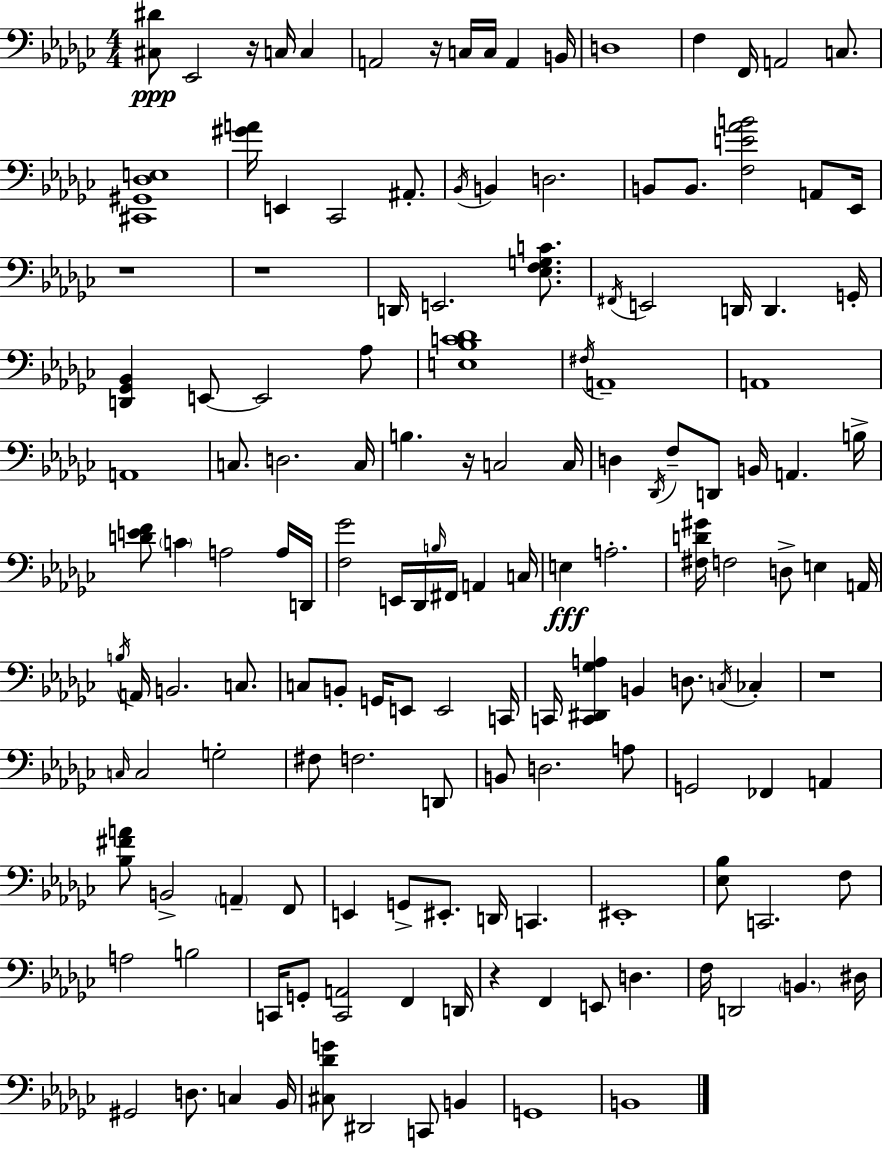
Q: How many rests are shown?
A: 7